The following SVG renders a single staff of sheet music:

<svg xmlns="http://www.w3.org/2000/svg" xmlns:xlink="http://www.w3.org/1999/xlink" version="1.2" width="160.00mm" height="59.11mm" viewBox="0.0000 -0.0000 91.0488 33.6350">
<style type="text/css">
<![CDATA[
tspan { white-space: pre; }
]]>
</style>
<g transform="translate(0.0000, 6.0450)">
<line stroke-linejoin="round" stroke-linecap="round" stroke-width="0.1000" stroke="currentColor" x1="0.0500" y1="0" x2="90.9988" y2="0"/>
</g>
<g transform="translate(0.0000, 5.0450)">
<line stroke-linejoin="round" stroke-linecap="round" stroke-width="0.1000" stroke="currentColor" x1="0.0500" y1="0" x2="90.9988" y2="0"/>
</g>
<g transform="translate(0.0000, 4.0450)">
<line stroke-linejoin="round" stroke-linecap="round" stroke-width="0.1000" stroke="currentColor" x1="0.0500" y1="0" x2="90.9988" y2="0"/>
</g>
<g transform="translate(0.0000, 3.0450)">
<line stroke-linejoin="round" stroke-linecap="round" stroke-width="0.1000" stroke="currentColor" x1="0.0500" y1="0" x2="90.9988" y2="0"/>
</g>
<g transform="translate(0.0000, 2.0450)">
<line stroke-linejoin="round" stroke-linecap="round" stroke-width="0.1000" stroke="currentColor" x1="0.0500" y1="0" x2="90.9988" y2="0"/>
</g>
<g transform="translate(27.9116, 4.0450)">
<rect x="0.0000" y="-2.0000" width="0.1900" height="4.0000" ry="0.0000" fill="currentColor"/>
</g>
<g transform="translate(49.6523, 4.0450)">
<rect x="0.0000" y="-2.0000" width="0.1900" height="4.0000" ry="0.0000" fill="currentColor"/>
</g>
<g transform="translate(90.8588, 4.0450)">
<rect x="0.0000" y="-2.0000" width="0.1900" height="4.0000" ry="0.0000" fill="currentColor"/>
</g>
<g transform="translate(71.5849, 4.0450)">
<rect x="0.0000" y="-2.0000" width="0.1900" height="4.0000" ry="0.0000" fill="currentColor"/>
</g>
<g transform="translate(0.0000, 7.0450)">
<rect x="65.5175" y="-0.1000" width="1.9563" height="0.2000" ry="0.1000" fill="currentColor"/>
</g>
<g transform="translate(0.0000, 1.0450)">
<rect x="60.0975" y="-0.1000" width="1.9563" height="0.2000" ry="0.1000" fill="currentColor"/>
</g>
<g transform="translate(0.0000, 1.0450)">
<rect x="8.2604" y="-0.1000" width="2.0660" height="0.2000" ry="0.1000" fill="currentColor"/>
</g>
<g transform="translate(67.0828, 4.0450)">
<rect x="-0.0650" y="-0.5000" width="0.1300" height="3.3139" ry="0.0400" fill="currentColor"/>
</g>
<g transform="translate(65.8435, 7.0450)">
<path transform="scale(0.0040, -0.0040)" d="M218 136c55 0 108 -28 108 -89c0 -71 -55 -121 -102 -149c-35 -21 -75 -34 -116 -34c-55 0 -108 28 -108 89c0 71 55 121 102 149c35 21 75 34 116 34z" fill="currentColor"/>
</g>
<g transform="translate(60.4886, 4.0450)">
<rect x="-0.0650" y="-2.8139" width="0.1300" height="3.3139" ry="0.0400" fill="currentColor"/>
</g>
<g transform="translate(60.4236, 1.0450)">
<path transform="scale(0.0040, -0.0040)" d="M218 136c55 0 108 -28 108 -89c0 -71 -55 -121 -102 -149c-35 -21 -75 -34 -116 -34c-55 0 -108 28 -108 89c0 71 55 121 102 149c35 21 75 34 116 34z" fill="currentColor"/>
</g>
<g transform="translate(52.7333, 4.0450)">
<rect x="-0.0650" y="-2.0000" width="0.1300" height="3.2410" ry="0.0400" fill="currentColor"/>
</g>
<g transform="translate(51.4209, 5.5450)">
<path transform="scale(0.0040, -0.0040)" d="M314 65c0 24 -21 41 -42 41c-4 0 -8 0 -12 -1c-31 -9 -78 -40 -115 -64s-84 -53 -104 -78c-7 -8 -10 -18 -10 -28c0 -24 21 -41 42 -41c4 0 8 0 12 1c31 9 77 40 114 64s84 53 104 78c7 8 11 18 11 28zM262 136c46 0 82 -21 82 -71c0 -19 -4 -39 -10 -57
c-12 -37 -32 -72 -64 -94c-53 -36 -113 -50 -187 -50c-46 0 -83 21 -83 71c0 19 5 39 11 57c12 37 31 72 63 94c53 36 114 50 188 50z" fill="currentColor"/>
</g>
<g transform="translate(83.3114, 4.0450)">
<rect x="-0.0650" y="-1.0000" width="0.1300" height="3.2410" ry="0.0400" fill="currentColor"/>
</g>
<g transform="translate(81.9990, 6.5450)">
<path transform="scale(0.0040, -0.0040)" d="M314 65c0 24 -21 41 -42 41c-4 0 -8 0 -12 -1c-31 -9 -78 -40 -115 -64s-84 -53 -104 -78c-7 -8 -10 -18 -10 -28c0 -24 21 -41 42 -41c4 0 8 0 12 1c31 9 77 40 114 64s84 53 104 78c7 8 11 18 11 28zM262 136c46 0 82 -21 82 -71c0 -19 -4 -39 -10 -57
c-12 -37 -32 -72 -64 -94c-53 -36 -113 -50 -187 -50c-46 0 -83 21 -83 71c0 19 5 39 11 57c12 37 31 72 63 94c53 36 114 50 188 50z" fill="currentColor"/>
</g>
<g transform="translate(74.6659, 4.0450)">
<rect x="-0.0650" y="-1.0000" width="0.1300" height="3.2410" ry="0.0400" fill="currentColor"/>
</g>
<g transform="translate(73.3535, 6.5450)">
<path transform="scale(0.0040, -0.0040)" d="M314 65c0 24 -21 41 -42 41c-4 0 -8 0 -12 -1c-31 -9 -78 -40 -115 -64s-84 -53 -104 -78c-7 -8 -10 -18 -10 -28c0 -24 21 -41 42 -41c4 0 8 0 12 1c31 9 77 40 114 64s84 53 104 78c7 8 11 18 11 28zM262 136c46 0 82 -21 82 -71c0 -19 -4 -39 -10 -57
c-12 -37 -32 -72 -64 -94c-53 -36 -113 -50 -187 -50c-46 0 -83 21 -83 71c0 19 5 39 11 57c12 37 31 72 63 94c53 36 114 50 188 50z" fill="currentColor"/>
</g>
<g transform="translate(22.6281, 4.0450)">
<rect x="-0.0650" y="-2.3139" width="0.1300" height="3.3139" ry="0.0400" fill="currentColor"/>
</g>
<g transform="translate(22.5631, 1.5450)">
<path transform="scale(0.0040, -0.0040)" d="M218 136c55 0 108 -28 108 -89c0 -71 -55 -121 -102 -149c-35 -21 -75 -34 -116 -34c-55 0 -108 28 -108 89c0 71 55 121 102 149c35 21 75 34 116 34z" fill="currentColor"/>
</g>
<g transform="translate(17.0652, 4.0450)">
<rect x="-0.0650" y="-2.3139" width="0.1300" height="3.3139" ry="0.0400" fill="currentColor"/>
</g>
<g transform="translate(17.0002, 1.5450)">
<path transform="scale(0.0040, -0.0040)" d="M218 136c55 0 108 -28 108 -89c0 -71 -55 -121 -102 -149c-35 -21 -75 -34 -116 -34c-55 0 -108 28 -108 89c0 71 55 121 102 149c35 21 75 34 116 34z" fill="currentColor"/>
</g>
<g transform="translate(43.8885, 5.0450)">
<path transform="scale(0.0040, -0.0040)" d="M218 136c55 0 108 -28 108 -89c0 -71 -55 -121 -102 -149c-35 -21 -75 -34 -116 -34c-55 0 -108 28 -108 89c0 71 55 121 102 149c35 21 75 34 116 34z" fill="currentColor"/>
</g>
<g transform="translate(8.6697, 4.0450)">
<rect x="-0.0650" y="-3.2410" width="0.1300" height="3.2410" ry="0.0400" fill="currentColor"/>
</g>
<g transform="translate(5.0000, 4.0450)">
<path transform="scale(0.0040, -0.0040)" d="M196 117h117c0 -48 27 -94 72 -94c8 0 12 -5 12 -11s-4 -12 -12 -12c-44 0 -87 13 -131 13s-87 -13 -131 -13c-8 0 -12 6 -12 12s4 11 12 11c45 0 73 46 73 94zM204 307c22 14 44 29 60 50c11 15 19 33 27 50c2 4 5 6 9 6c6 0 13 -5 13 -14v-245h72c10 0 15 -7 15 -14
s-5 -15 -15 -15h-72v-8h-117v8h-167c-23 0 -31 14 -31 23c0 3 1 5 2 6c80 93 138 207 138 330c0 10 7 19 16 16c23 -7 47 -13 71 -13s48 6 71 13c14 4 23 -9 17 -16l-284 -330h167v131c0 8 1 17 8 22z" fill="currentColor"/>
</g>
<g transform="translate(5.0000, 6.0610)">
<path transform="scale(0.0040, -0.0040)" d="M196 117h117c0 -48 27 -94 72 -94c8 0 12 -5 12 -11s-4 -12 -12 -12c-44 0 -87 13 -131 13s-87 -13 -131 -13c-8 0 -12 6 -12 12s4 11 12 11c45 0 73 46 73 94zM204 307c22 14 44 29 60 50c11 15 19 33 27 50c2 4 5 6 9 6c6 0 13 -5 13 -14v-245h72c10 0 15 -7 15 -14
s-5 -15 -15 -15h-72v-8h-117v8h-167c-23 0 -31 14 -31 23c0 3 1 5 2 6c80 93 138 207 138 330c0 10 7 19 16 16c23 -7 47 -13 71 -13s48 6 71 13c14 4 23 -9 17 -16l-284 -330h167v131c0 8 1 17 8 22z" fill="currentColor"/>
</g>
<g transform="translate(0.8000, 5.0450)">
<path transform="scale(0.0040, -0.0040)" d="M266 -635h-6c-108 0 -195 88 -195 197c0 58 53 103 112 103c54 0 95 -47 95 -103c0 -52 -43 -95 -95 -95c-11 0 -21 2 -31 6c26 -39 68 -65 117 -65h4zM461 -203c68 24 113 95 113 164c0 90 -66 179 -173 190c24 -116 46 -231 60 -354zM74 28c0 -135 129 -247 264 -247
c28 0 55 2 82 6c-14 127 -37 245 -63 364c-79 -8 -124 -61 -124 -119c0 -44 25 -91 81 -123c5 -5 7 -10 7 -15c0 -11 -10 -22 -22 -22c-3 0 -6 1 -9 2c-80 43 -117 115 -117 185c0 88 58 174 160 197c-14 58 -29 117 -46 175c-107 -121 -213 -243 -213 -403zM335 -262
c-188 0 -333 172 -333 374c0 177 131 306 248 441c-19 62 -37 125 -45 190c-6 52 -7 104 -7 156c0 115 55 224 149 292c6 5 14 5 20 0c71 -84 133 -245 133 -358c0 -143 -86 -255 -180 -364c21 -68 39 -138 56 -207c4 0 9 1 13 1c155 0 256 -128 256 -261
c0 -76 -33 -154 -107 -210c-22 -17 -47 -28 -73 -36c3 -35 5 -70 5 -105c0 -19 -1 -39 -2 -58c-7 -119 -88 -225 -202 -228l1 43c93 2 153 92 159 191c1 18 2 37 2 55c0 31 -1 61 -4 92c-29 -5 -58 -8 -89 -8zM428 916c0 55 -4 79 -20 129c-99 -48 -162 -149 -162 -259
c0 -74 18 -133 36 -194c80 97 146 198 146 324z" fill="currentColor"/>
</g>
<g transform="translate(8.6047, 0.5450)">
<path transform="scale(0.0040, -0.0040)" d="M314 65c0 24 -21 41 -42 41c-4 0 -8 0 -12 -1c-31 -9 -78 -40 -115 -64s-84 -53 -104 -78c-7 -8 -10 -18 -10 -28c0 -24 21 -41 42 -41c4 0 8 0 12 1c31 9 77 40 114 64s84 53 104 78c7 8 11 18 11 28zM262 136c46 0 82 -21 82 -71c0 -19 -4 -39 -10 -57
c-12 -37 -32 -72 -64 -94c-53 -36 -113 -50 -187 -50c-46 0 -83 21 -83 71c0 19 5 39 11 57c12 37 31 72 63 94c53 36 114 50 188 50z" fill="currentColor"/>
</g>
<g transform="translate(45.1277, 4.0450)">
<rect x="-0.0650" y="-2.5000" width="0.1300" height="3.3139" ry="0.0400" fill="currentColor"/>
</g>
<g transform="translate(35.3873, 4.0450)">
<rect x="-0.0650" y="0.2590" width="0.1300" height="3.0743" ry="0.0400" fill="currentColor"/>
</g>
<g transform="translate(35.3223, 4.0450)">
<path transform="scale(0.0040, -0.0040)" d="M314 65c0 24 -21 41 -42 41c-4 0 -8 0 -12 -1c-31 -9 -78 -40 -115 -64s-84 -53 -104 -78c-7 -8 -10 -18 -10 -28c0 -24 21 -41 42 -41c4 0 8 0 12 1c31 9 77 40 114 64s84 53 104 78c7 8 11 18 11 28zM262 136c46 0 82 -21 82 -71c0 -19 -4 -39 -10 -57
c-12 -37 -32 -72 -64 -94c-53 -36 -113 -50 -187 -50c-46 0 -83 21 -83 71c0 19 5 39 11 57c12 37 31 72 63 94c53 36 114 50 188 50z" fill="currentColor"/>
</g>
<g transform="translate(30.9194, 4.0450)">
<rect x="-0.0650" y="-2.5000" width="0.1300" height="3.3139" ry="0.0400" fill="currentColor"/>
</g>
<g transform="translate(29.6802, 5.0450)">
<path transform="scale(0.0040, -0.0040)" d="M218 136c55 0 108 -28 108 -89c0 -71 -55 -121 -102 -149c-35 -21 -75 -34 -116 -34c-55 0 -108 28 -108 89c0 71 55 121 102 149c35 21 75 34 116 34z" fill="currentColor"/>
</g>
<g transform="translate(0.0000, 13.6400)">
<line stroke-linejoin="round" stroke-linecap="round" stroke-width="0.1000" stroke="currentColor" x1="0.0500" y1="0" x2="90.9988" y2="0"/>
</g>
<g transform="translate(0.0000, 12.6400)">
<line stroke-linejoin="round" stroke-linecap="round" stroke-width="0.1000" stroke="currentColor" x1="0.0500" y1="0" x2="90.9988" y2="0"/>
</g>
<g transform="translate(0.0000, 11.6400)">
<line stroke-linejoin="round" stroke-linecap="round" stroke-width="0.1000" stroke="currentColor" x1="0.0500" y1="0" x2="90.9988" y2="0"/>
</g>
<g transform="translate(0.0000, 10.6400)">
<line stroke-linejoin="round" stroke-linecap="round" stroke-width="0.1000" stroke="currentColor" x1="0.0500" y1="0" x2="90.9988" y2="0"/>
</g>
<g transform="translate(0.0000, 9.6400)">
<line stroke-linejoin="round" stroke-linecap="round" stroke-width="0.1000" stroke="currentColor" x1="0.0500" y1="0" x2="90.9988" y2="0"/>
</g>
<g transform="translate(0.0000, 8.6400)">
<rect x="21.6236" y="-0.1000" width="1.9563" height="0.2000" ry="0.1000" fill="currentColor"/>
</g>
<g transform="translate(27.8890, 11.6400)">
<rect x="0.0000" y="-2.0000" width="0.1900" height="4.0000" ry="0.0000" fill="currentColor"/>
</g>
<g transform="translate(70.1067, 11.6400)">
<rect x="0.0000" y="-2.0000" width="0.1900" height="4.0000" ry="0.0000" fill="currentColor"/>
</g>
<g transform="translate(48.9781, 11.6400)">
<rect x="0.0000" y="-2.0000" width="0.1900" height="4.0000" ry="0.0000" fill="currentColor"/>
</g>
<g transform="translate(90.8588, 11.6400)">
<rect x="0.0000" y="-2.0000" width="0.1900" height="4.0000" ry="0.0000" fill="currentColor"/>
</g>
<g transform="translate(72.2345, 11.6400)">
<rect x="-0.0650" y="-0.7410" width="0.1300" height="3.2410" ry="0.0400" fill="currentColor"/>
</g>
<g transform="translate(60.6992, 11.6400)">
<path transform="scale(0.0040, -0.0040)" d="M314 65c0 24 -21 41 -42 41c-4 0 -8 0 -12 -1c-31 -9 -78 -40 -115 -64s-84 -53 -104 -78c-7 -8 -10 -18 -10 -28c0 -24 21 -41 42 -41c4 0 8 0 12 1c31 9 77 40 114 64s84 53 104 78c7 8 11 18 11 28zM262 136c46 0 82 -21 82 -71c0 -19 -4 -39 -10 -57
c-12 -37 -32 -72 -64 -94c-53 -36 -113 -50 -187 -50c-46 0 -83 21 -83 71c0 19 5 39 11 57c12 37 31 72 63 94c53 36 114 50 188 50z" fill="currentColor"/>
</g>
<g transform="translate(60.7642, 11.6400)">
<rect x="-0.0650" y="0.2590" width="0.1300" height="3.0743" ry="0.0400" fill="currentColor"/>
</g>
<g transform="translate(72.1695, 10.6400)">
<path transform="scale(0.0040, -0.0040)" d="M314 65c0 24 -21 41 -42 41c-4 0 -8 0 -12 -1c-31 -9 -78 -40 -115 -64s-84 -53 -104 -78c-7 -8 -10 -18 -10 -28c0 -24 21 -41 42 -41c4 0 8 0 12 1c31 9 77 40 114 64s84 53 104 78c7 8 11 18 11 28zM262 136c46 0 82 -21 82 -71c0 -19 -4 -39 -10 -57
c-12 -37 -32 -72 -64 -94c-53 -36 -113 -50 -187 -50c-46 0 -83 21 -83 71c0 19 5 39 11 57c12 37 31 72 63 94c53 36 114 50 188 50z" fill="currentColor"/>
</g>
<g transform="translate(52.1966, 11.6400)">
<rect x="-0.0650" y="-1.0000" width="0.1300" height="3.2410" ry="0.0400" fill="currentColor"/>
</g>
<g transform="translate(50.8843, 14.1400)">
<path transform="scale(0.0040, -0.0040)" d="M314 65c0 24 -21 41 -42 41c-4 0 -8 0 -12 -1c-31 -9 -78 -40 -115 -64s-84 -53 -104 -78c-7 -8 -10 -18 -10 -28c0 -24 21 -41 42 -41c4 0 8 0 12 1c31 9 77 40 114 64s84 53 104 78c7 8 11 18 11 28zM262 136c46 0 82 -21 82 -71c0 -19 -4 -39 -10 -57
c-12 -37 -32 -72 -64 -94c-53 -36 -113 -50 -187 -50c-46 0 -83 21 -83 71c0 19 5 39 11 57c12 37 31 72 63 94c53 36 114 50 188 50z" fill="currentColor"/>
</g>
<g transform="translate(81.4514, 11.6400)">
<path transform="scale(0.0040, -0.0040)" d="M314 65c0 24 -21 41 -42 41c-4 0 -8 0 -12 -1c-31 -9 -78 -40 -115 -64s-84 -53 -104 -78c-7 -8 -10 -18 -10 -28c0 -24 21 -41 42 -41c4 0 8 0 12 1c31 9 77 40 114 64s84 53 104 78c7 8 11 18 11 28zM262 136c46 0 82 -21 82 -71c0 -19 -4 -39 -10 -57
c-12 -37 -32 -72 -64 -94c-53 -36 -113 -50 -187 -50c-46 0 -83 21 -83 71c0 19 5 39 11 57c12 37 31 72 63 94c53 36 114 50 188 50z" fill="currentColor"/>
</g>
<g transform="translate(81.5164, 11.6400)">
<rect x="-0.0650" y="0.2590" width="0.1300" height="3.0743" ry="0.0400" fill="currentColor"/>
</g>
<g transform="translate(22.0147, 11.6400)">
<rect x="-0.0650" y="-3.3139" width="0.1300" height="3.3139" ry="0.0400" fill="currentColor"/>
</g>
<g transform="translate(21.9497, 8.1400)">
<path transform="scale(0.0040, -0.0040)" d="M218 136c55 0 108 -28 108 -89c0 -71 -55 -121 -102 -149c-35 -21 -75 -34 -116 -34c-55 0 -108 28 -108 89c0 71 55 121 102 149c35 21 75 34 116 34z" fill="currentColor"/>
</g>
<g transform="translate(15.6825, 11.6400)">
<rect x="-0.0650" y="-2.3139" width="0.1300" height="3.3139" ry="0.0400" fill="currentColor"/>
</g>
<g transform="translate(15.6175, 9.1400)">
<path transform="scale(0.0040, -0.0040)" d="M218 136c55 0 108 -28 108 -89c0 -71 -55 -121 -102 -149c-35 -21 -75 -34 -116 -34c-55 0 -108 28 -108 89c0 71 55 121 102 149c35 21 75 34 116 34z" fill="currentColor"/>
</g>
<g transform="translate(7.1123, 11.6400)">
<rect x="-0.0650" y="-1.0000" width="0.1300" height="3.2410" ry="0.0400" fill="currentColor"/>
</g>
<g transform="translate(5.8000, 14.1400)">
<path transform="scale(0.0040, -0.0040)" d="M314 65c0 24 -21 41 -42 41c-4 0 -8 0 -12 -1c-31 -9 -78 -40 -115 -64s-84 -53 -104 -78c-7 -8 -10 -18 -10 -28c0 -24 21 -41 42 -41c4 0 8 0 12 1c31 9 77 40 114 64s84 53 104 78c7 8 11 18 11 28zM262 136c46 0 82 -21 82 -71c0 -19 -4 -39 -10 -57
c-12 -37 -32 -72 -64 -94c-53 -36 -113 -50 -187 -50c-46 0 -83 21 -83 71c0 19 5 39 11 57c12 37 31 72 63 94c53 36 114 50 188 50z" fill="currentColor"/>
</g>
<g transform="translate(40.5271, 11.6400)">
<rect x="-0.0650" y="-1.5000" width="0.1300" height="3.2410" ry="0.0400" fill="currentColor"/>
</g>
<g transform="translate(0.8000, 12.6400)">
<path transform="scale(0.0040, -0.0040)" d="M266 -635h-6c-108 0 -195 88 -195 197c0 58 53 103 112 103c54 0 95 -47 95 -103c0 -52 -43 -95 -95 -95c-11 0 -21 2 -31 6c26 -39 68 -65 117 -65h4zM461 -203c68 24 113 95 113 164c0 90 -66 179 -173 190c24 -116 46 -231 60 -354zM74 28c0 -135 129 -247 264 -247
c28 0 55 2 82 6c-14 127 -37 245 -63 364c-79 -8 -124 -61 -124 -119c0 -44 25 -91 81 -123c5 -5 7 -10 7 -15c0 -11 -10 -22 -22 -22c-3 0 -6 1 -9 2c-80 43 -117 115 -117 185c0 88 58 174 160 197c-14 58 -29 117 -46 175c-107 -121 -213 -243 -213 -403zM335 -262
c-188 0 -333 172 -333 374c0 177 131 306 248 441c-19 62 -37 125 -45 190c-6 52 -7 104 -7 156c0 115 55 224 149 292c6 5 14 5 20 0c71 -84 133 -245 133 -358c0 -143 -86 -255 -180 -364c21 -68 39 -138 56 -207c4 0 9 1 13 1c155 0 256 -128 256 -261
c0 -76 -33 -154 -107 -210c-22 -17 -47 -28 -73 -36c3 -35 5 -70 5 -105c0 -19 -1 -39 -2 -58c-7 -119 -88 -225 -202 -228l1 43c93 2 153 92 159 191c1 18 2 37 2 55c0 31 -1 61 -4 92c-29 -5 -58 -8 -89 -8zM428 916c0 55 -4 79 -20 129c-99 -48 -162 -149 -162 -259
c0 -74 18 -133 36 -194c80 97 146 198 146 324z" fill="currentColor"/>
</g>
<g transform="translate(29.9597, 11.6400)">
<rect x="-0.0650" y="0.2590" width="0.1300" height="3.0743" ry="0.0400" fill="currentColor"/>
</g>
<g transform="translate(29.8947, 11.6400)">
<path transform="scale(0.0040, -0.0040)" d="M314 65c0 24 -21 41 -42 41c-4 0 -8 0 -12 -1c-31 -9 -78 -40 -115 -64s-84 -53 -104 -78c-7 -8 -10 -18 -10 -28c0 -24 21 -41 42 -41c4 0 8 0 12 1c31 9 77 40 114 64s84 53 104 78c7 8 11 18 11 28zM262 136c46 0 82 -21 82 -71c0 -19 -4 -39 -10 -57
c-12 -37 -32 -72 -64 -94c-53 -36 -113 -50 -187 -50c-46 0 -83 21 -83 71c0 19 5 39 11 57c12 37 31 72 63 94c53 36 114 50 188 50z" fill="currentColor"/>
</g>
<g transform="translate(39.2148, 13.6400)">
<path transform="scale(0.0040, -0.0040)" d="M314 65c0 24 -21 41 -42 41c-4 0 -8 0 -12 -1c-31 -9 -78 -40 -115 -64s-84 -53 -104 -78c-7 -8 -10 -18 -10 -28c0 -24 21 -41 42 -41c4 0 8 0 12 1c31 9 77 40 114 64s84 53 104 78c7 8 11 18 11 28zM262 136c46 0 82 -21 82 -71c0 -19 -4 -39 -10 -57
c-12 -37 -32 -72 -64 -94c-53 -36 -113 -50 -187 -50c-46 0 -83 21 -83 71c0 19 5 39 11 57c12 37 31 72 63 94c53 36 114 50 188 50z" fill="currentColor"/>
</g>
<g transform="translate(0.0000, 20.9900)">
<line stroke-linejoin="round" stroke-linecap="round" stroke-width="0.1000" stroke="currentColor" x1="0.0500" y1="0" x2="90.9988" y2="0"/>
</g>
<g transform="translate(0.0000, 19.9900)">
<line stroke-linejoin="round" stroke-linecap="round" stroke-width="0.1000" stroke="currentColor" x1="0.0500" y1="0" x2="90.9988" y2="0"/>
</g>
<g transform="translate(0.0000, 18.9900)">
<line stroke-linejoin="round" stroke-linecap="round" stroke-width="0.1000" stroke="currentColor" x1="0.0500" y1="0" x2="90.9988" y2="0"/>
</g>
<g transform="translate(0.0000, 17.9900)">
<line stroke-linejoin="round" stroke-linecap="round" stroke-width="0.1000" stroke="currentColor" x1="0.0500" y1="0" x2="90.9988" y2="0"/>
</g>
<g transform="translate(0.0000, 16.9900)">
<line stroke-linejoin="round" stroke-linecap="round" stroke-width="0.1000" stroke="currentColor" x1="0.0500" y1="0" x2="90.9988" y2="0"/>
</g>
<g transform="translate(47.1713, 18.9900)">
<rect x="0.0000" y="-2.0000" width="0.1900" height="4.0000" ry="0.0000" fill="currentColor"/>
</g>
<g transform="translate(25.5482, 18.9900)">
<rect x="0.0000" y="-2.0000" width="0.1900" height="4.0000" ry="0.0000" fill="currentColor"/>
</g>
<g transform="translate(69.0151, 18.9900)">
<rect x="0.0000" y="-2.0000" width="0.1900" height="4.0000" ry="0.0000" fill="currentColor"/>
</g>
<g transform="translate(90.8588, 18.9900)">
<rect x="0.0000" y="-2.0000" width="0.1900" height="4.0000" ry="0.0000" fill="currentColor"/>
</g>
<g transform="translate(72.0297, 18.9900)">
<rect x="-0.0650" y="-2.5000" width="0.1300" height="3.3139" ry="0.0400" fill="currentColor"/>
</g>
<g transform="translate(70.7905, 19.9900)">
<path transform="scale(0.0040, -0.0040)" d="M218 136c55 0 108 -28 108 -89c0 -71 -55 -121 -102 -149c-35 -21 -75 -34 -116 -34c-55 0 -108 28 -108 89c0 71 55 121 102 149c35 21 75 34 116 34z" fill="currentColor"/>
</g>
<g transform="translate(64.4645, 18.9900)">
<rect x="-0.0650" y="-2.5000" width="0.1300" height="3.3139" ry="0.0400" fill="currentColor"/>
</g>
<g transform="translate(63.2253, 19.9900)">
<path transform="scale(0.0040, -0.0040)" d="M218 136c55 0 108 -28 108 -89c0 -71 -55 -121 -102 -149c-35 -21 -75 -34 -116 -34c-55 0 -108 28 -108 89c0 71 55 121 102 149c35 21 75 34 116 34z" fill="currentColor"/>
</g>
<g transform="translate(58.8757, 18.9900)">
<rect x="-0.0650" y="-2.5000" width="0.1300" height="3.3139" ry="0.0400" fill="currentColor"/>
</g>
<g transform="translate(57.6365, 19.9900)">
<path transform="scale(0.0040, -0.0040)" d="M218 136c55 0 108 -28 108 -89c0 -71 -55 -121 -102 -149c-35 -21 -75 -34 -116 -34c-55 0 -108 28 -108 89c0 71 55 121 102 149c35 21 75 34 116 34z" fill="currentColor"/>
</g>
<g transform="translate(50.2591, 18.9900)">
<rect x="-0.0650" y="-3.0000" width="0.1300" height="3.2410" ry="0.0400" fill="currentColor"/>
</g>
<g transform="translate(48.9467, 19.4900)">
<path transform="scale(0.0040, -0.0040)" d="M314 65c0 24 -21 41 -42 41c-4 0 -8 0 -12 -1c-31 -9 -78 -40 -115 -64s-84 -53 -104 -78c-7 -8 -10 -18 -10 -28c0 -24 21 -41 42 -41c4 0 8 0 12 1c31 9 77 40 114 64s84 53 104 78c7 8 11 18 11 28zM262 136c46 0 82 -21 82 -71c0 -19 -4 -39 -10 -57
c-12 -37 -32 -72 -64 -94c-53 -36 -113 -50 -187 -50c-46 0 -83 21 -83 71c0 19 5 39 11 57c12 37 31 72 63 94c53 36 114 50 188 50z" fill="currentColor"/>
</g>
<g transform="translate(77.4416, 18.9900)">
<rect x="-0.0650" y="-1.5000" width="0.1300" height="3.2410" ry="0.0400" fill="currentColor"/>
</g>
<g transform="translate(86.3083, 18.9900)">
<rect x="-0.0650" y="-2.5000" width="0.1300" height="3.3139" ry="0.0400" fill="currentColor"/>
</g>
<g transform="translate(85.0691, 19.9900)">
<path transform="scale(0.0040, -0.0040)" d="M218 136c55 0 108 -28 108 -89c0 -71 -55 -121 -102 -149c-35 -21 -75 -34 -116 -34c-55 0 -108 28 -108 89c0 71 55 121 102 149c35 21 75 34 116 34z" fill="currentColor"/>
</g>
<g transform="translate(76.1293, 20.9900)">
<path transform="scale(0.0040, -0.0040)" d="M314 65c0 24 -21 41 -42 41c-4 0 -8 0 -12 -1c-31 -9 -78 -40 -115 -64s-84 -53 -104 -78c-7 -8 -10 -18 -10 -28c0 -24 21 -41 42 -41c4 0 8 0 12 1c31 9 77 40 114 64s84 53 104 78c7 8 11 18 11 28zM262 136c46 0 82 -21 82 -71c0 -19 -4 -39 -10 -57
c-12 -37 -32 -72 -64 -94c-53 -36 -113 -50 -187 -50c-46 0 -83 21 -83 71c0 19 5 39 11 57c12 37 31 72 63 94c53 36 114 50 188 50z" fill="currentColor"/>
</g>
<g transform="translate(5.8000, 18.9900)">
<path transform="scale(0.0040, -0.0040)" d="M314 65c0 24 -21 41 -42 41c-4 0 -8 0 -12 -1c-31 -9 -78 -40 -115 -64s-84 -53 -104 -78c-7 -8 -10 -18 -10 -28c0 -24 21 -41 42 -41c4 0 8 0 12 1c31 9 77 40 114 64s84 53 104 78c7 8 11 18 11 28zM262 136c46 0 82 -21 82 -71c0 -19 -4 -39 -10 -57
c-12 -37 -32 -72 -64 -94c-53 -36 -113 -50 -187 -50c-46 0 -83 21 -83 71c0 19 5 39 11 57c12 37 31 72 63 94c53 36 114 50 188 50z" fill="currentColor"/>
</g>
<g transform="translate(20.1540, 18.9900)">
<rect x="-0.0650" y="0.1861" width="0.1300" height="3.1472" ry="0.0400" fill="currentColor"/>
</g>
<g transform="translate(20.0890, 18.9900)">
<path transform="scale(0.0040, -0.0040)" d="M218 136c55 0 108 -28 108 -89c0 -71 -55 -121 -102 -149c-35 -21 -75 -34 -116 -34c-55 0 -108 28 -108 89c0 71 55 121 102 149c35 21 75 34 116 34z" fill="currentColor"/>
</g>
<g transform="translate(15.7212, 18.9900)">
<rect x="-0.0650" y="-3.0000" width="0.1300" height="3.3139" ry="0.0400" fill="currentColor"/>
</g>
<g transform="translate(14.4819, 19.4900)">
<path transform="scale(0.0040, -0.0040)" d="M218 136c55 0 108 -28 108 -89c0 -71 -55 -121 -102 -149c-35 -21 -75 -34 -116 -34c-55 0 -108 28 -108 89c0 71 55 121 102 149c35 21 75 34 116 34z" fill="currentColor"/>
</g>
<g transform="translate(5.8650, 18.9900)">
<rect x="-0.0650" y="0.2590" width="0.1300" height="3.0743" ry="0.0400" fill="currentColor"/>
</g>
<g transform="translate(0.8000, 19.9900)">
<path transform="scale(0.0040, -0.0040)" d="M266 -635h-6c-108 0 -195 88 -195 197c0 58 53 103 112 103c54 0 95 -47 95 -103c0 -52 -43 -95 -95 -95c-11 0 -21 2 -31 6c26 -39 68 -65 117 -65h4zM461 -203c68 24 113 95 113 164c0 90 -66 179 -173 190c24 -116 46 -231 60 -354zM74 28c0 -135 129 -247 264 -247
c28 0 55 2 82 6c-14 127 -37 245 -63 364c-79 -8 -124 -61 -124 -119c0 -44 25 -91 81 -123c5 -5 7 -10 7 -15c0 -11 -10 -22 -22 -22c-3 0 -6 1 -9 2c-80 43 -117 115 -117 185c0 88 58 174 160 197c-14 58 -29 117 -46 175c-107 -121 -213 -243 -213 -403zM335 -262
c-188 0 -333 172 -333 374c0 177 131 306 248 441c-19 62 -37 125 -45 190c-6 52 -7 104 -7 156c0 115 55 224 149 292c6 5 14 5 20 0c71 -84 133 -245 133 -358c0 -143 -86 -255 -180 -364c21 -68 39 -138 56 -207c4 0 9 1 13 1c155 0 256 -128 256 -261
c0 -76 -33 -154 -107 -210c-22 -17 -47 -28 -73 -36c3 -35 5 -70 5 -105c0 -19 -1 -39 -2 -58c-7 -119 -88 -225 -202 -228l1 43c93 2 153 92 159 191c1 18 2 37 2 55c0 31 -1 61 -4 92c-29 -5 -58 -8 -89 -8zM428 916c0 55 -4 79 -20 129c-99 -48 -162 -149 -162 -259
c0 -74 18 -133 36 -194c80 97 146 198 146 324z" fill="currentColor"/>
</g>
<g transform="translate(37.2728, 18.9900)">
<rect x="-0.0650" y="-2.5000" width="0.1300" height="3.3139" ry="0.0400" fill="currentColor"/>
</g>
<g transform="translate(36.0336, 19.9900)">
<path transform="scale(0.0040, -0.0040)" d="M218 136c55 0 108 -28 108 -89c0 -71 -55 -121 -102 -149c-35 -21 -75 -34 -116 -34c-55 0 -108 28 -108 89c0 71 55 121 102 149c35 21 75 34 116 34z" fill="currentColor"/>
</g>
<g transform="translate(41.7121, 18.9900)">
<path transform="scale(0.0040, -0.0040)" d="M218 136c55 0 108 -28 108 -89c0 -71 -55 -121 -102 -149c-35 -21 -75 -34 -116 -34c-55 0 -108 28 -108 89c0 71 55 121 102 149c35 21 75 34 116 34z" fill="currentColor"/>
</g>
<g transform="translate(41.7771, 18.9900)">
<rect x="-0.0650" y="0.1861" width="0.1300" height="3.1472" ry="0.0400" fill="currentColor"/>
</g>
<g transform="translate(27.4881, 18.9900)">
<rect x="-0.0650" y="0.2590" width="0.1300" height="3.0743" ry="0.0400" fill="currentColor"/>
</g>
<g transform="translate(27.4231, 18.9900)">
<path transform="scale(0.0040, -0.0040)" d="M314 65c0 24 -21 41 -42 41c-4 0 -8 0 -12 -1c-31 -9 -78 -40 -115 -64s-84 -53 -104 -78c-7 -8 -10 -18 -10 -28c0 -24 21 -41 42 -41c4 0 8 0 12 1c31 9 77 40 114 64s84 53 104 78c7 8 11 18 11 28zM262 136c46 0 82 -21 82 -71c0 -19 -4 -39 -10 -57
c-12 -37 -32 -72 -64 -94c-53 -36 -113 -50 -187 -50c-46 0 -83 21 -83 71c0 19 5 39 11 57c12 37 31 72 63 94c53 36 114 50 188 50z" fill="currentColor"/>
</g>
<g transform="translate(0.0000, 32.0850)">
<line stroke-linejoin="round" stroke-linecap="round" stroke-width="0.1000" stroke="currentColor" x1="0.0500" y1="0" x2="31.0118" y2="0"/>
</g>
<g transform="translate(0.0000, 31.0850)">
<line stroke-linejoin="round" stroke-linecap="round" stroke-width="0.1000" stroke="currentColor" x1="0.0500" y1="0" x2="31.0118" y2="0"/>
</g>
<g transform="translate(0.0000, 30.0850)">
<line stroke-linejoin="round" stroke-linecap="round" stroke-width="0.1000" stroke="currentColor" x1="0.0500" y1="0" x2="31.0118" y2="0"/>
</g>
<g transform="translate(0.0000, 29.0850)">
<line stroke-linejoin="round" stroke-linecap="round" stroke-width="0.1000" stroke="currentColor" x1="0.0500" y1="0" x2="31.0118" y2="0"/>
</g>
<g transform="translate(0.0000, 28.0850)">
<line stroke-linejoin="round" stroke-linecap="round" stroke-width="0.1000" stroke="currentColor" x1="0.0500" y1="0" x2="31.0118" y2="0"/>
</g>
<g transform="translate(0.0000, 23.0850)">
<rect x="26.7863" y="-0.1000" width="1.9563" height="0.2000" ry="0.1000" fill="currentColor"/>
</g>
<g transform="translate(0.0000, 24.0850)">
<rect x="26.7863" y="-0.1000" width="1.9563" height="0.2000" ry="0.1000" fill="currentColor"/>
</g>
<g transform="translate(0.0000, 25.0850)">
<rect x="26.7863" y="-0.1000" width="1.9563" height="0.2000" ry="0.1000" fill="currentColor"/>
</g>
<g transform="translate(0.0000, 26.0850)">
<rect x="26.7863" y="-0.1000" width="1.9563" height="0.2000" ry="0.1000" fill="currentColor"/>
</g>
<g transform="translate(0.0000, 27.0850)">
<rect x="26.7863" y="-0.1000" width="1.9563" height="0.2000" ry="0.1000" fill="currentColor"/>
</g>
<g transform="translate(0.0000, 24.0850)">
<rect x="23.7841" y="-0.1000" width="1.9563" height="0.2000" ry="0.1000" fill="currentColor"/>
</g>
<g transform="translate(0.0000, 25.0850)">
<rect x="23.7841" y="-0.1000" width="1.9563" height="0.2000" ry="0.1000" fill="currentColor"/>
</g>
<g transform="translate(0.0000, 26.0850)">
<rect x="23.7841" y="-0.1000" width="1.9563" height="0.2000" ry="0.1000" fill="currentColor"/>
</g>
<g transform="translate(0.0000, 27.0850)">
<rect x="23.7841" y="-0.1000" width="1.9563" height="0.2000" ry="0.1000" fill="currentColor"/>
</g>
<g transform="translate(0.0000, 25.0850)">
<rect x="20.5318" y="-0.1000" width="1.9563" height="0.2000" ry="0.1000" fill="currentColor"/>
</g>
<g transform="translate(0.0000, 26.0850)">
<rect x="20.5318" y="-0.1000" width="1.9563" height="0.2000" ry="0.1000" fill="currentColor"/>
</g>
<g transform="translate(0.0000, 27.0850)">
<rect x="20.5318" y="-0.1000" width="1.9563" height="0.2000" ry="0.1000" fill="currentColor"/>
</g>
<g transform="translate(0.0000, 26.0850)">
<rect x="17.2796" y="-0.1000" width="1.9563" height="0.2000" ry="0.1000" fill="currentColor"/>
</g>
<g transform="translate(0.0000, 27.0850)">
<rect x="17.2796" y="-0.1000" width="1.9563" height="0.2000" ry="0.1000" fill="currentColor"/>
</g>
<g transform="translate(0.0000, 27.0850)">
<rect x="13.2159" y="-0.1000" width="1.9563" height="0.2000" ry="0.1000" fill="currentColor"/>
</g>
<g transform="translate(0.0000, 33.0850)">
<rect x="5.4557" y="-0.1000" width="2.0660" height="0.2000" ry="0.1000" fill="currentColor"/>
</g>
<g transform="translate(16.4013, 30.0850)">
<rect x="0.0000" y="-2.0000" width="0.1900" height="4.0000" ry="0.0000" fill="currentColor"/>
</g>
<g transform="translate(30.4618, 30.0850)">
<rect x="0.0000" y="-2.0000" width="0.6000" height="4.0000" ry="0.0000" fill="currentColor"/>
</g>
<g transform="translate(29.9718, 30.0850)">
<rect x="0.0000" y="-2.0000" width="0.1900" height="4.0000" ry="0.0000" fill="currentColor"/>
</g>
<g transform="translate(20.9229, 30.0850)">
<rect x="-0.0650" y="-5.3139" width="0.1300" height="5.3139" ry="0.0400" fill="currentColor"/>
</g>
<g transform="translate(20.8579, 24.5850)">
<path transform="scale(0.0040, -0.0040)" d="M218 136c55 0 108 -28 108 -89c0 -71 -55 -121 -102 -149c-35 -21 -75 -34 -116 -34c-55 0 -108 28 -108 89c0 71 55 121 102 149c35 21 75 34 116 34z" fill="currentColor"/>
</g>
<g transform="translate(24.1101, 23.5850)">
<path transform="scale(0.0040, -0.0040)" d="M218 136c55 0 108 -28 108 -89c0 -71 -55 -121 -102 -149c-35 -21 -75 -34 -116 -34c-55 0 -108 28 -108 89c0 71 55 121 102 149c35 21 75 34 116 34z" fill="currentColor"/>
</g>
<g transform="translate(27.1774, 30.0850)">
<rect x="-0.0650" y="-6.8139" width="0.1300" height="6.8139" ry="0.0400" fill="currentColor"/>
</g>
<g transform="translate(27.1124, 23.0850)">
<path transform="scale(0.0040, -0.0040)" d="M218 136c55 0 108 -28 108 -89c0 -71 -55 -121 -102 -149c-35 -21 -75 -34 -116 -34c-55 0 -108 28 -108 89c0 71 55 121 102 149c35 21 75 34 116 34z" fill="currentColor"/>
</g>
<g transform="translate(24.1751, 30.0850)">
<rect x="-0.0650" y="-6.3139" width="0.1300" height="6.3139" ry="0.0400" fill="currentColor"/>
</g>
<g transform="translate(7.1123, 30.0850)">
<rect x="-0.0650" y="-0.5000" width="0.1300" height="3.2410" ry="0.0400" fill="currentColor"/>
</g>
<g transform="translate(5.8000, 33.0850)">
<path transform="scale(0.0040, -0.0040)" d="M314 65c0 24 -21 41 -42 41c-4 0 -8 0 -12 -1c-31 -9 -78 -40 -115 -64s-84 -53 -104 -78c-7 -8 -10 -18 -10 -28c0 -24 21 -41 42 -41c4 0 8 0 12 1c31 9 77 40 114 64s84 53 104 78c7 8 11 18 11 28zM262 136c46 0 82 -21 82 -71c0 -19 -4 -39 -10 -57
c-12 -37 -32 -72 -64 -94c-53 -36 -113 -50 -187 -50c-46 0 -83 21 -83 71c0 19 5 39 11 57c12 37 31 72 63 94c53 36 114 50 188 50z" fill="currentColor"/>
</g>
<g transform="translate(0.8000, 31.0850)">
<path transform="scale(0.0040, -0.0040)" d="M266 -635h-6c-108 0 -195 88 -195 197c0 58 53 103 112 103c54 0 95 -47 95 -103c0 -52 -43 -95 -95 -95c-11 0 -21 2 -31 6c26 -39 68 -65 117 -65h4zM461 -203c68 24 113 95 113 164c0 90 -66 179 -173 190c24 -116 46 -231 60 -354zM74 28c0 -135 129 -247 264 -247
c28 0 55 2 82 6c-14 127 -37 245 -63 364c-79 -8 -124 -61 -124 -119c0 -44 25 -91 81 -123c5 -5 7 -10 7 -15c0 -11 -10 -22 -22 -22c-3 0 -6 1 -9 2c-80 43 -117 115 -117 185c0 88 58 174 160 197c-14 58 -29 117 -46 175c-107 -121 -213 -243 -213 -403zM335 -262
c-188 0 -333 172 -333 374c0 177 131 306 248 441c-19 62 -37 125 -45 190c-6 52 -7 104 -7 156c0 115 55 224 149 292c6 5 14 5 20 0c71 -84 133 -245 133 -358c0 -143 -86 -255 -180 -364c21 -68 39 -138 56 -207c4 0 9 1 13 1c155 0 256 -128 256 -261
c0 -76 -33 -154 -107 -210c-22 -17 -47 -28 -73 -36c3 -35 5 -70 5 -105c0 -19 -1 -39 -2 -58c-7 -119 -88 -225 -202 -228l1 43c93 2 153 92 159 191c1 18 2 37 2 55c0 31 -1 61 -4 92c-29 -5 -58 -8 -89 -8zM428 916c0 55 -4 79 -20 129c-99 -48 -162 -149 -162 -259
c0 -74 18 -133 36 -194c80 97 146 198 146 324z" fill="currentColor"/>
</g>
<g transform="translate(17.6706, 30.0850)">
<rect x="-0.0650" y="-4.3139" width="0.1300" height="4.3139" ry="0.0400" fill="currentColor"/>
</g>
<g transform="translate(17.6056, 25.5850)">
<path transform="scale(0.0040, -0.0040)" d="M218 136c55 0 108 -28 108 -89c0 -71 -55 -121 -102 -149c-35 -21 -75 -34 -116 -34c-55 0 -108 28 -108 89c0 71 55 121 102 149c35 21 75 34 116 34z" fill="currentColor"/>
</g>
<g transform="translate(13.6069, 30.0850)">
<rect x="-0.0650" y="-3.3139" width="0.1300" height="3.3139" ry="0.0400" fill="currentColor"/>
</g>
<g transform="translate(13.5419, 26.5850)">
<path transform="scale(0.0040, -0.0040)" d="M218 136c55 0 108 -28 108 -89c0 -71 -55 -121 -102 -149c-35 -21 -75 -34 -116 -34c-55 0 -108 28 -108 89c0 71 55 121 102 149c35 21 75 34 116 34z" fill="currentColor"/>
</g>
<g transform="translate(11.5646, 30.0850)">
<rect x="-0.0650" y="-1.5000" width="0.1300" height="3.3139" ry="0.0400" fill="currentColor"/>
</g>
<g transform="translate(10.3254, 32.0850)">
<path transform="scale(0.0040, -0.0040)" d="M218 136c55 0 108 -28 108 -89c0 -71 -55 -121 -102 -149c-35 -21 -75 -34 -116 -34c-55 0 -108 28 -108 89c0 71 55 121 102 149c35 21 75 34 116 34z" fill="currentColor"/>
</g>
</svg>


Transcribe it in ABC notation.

X:1
T:
M:4/4
L:1/8
K:C
b4 g2 g2 | G2 B4 G2 | F4 a2 C2 | D4 D4 |
D4 g2 b2 | B4 E4 | D4 B4 | d4 B4 |
B4 A2 B2 | B4 G2 B2 | A4 G2 G2 | G2 E4 G2 |
C4 E2 b2 | d'2 f'2 a'2 b'2 |]